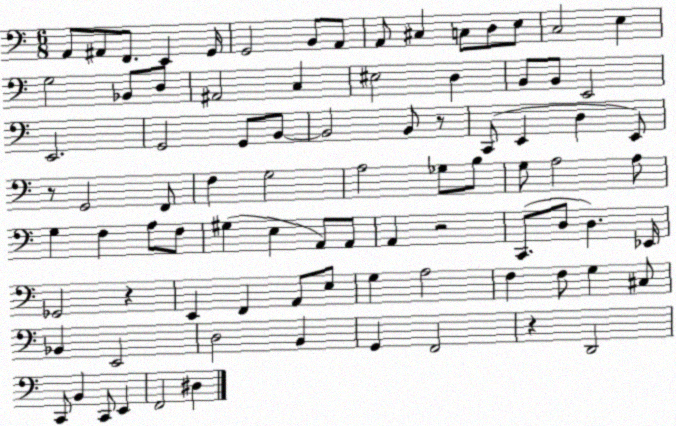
X:1
T:
M:6/8
L:1/8
K:C clef=bass
A,, ^A,, F,,3/2 E,,2 G,,/2 | G,,4 B,, A,, | A,, ^C,2 =C, D, E, | C,4 E,2 |
G,4 _B,, D, | ^A,,4 C,2 | ^E,4 D,2 | B,, B,, E,,4 |
E,,6 | G,,4 G,, B,,- | B,,4 B,, z | (C,, E,,2 D,2 E,,) |
z G,,4 F,, | F,2 G,4 | A,4 _G, B, | G, A,4 A, |
G,2 F,2 A, F, | (^G,2 E,2 A,,) A,, | A,,2 z4 | (C,,3/2 D, D,3) _E,,/2 |
_G,,4 z2 | E,,2 F,,2 A,, E, | G,2 A,4 | F,2 F, G,2 ^C, |
_B,,2 E,,4 | D,4 B,,2 | G,,2 F,,4 | z2 D,,4 |
C,, B,,2 C,, E,,2 | F,,4 ^D,2 |]